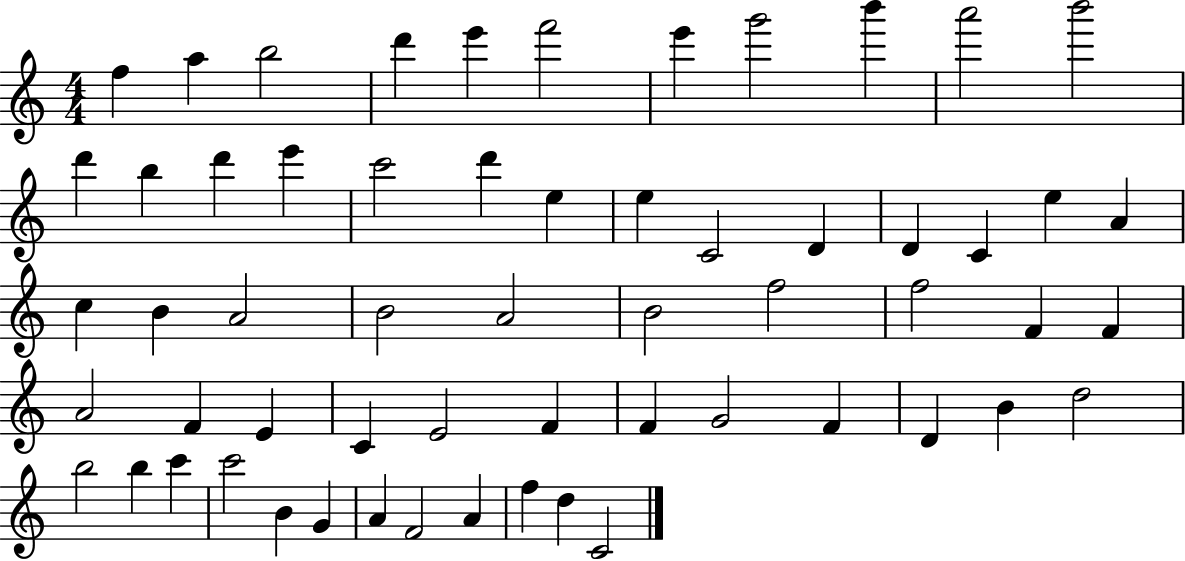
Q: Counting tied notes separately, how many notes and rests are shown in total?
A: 59